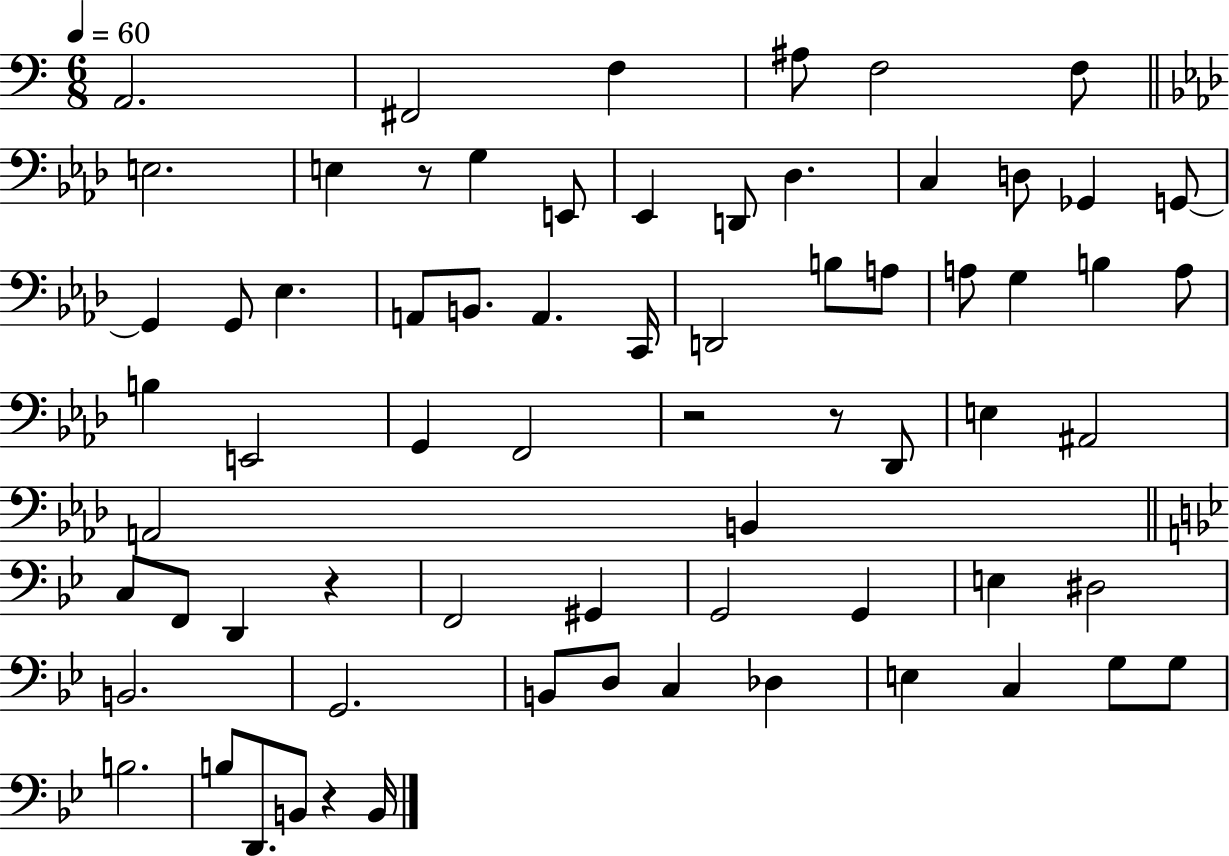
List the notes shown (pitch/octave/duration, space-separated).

A2/h. F#2/h F3/q A#3/e F3/h F3/e E3/h. E3/q R/e G3/q E2/e Eb2/q D2/e Db3/q. C3/q D3/e Gb2/q G2/e G2/q G2/e Eb3/q. A2/e B2/e. A2/q. C2/s D2/h B3/e A3/e A3/e G3/q B3/q A3/e B3/q E2/h G2/q F2/h R/h R/e Db2/e E3/q A#2/h A2/h B2/q C3/e F2/e D2/q R/q F2/h G#2/q G2/h G2/q E3/q D#3/h B2/h. G2/h. B2/e D3/e C3/q Db3/q E3/q C3/q G3/e G3/e B3/h. B3/e D2/e. B2/e R/q B2/s